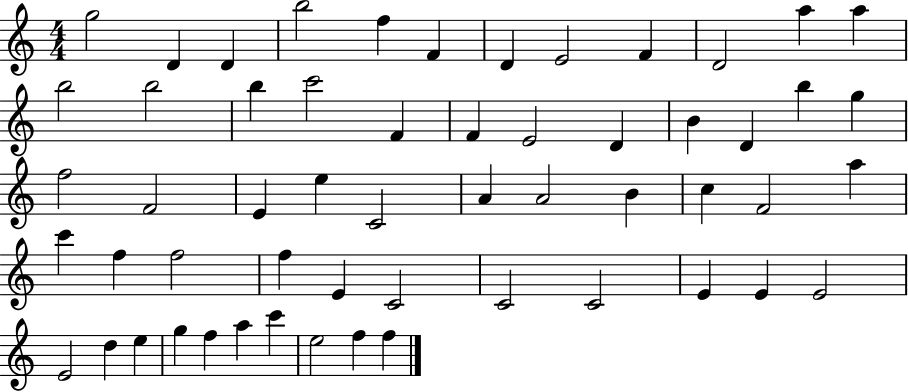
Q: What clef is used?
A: treble